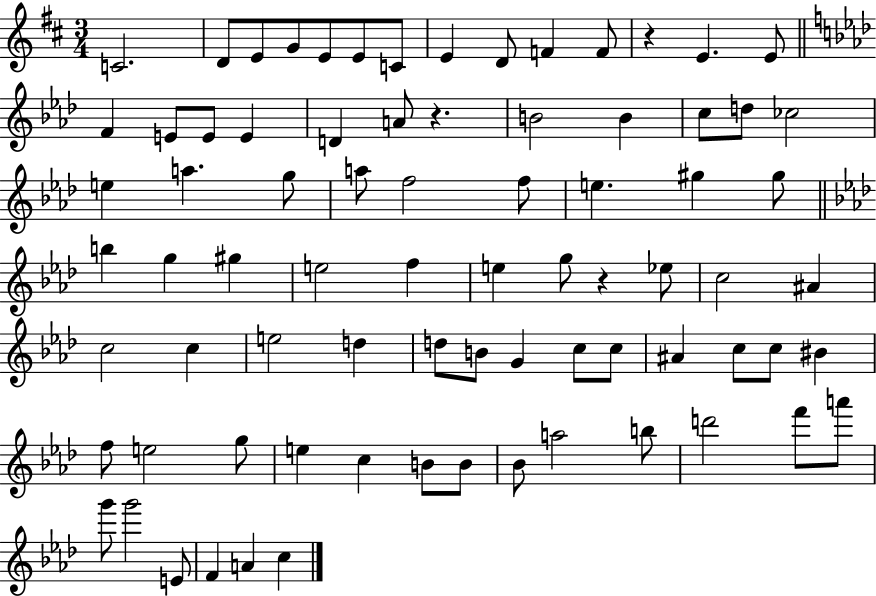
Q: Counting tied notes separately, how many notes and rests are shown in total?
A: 78